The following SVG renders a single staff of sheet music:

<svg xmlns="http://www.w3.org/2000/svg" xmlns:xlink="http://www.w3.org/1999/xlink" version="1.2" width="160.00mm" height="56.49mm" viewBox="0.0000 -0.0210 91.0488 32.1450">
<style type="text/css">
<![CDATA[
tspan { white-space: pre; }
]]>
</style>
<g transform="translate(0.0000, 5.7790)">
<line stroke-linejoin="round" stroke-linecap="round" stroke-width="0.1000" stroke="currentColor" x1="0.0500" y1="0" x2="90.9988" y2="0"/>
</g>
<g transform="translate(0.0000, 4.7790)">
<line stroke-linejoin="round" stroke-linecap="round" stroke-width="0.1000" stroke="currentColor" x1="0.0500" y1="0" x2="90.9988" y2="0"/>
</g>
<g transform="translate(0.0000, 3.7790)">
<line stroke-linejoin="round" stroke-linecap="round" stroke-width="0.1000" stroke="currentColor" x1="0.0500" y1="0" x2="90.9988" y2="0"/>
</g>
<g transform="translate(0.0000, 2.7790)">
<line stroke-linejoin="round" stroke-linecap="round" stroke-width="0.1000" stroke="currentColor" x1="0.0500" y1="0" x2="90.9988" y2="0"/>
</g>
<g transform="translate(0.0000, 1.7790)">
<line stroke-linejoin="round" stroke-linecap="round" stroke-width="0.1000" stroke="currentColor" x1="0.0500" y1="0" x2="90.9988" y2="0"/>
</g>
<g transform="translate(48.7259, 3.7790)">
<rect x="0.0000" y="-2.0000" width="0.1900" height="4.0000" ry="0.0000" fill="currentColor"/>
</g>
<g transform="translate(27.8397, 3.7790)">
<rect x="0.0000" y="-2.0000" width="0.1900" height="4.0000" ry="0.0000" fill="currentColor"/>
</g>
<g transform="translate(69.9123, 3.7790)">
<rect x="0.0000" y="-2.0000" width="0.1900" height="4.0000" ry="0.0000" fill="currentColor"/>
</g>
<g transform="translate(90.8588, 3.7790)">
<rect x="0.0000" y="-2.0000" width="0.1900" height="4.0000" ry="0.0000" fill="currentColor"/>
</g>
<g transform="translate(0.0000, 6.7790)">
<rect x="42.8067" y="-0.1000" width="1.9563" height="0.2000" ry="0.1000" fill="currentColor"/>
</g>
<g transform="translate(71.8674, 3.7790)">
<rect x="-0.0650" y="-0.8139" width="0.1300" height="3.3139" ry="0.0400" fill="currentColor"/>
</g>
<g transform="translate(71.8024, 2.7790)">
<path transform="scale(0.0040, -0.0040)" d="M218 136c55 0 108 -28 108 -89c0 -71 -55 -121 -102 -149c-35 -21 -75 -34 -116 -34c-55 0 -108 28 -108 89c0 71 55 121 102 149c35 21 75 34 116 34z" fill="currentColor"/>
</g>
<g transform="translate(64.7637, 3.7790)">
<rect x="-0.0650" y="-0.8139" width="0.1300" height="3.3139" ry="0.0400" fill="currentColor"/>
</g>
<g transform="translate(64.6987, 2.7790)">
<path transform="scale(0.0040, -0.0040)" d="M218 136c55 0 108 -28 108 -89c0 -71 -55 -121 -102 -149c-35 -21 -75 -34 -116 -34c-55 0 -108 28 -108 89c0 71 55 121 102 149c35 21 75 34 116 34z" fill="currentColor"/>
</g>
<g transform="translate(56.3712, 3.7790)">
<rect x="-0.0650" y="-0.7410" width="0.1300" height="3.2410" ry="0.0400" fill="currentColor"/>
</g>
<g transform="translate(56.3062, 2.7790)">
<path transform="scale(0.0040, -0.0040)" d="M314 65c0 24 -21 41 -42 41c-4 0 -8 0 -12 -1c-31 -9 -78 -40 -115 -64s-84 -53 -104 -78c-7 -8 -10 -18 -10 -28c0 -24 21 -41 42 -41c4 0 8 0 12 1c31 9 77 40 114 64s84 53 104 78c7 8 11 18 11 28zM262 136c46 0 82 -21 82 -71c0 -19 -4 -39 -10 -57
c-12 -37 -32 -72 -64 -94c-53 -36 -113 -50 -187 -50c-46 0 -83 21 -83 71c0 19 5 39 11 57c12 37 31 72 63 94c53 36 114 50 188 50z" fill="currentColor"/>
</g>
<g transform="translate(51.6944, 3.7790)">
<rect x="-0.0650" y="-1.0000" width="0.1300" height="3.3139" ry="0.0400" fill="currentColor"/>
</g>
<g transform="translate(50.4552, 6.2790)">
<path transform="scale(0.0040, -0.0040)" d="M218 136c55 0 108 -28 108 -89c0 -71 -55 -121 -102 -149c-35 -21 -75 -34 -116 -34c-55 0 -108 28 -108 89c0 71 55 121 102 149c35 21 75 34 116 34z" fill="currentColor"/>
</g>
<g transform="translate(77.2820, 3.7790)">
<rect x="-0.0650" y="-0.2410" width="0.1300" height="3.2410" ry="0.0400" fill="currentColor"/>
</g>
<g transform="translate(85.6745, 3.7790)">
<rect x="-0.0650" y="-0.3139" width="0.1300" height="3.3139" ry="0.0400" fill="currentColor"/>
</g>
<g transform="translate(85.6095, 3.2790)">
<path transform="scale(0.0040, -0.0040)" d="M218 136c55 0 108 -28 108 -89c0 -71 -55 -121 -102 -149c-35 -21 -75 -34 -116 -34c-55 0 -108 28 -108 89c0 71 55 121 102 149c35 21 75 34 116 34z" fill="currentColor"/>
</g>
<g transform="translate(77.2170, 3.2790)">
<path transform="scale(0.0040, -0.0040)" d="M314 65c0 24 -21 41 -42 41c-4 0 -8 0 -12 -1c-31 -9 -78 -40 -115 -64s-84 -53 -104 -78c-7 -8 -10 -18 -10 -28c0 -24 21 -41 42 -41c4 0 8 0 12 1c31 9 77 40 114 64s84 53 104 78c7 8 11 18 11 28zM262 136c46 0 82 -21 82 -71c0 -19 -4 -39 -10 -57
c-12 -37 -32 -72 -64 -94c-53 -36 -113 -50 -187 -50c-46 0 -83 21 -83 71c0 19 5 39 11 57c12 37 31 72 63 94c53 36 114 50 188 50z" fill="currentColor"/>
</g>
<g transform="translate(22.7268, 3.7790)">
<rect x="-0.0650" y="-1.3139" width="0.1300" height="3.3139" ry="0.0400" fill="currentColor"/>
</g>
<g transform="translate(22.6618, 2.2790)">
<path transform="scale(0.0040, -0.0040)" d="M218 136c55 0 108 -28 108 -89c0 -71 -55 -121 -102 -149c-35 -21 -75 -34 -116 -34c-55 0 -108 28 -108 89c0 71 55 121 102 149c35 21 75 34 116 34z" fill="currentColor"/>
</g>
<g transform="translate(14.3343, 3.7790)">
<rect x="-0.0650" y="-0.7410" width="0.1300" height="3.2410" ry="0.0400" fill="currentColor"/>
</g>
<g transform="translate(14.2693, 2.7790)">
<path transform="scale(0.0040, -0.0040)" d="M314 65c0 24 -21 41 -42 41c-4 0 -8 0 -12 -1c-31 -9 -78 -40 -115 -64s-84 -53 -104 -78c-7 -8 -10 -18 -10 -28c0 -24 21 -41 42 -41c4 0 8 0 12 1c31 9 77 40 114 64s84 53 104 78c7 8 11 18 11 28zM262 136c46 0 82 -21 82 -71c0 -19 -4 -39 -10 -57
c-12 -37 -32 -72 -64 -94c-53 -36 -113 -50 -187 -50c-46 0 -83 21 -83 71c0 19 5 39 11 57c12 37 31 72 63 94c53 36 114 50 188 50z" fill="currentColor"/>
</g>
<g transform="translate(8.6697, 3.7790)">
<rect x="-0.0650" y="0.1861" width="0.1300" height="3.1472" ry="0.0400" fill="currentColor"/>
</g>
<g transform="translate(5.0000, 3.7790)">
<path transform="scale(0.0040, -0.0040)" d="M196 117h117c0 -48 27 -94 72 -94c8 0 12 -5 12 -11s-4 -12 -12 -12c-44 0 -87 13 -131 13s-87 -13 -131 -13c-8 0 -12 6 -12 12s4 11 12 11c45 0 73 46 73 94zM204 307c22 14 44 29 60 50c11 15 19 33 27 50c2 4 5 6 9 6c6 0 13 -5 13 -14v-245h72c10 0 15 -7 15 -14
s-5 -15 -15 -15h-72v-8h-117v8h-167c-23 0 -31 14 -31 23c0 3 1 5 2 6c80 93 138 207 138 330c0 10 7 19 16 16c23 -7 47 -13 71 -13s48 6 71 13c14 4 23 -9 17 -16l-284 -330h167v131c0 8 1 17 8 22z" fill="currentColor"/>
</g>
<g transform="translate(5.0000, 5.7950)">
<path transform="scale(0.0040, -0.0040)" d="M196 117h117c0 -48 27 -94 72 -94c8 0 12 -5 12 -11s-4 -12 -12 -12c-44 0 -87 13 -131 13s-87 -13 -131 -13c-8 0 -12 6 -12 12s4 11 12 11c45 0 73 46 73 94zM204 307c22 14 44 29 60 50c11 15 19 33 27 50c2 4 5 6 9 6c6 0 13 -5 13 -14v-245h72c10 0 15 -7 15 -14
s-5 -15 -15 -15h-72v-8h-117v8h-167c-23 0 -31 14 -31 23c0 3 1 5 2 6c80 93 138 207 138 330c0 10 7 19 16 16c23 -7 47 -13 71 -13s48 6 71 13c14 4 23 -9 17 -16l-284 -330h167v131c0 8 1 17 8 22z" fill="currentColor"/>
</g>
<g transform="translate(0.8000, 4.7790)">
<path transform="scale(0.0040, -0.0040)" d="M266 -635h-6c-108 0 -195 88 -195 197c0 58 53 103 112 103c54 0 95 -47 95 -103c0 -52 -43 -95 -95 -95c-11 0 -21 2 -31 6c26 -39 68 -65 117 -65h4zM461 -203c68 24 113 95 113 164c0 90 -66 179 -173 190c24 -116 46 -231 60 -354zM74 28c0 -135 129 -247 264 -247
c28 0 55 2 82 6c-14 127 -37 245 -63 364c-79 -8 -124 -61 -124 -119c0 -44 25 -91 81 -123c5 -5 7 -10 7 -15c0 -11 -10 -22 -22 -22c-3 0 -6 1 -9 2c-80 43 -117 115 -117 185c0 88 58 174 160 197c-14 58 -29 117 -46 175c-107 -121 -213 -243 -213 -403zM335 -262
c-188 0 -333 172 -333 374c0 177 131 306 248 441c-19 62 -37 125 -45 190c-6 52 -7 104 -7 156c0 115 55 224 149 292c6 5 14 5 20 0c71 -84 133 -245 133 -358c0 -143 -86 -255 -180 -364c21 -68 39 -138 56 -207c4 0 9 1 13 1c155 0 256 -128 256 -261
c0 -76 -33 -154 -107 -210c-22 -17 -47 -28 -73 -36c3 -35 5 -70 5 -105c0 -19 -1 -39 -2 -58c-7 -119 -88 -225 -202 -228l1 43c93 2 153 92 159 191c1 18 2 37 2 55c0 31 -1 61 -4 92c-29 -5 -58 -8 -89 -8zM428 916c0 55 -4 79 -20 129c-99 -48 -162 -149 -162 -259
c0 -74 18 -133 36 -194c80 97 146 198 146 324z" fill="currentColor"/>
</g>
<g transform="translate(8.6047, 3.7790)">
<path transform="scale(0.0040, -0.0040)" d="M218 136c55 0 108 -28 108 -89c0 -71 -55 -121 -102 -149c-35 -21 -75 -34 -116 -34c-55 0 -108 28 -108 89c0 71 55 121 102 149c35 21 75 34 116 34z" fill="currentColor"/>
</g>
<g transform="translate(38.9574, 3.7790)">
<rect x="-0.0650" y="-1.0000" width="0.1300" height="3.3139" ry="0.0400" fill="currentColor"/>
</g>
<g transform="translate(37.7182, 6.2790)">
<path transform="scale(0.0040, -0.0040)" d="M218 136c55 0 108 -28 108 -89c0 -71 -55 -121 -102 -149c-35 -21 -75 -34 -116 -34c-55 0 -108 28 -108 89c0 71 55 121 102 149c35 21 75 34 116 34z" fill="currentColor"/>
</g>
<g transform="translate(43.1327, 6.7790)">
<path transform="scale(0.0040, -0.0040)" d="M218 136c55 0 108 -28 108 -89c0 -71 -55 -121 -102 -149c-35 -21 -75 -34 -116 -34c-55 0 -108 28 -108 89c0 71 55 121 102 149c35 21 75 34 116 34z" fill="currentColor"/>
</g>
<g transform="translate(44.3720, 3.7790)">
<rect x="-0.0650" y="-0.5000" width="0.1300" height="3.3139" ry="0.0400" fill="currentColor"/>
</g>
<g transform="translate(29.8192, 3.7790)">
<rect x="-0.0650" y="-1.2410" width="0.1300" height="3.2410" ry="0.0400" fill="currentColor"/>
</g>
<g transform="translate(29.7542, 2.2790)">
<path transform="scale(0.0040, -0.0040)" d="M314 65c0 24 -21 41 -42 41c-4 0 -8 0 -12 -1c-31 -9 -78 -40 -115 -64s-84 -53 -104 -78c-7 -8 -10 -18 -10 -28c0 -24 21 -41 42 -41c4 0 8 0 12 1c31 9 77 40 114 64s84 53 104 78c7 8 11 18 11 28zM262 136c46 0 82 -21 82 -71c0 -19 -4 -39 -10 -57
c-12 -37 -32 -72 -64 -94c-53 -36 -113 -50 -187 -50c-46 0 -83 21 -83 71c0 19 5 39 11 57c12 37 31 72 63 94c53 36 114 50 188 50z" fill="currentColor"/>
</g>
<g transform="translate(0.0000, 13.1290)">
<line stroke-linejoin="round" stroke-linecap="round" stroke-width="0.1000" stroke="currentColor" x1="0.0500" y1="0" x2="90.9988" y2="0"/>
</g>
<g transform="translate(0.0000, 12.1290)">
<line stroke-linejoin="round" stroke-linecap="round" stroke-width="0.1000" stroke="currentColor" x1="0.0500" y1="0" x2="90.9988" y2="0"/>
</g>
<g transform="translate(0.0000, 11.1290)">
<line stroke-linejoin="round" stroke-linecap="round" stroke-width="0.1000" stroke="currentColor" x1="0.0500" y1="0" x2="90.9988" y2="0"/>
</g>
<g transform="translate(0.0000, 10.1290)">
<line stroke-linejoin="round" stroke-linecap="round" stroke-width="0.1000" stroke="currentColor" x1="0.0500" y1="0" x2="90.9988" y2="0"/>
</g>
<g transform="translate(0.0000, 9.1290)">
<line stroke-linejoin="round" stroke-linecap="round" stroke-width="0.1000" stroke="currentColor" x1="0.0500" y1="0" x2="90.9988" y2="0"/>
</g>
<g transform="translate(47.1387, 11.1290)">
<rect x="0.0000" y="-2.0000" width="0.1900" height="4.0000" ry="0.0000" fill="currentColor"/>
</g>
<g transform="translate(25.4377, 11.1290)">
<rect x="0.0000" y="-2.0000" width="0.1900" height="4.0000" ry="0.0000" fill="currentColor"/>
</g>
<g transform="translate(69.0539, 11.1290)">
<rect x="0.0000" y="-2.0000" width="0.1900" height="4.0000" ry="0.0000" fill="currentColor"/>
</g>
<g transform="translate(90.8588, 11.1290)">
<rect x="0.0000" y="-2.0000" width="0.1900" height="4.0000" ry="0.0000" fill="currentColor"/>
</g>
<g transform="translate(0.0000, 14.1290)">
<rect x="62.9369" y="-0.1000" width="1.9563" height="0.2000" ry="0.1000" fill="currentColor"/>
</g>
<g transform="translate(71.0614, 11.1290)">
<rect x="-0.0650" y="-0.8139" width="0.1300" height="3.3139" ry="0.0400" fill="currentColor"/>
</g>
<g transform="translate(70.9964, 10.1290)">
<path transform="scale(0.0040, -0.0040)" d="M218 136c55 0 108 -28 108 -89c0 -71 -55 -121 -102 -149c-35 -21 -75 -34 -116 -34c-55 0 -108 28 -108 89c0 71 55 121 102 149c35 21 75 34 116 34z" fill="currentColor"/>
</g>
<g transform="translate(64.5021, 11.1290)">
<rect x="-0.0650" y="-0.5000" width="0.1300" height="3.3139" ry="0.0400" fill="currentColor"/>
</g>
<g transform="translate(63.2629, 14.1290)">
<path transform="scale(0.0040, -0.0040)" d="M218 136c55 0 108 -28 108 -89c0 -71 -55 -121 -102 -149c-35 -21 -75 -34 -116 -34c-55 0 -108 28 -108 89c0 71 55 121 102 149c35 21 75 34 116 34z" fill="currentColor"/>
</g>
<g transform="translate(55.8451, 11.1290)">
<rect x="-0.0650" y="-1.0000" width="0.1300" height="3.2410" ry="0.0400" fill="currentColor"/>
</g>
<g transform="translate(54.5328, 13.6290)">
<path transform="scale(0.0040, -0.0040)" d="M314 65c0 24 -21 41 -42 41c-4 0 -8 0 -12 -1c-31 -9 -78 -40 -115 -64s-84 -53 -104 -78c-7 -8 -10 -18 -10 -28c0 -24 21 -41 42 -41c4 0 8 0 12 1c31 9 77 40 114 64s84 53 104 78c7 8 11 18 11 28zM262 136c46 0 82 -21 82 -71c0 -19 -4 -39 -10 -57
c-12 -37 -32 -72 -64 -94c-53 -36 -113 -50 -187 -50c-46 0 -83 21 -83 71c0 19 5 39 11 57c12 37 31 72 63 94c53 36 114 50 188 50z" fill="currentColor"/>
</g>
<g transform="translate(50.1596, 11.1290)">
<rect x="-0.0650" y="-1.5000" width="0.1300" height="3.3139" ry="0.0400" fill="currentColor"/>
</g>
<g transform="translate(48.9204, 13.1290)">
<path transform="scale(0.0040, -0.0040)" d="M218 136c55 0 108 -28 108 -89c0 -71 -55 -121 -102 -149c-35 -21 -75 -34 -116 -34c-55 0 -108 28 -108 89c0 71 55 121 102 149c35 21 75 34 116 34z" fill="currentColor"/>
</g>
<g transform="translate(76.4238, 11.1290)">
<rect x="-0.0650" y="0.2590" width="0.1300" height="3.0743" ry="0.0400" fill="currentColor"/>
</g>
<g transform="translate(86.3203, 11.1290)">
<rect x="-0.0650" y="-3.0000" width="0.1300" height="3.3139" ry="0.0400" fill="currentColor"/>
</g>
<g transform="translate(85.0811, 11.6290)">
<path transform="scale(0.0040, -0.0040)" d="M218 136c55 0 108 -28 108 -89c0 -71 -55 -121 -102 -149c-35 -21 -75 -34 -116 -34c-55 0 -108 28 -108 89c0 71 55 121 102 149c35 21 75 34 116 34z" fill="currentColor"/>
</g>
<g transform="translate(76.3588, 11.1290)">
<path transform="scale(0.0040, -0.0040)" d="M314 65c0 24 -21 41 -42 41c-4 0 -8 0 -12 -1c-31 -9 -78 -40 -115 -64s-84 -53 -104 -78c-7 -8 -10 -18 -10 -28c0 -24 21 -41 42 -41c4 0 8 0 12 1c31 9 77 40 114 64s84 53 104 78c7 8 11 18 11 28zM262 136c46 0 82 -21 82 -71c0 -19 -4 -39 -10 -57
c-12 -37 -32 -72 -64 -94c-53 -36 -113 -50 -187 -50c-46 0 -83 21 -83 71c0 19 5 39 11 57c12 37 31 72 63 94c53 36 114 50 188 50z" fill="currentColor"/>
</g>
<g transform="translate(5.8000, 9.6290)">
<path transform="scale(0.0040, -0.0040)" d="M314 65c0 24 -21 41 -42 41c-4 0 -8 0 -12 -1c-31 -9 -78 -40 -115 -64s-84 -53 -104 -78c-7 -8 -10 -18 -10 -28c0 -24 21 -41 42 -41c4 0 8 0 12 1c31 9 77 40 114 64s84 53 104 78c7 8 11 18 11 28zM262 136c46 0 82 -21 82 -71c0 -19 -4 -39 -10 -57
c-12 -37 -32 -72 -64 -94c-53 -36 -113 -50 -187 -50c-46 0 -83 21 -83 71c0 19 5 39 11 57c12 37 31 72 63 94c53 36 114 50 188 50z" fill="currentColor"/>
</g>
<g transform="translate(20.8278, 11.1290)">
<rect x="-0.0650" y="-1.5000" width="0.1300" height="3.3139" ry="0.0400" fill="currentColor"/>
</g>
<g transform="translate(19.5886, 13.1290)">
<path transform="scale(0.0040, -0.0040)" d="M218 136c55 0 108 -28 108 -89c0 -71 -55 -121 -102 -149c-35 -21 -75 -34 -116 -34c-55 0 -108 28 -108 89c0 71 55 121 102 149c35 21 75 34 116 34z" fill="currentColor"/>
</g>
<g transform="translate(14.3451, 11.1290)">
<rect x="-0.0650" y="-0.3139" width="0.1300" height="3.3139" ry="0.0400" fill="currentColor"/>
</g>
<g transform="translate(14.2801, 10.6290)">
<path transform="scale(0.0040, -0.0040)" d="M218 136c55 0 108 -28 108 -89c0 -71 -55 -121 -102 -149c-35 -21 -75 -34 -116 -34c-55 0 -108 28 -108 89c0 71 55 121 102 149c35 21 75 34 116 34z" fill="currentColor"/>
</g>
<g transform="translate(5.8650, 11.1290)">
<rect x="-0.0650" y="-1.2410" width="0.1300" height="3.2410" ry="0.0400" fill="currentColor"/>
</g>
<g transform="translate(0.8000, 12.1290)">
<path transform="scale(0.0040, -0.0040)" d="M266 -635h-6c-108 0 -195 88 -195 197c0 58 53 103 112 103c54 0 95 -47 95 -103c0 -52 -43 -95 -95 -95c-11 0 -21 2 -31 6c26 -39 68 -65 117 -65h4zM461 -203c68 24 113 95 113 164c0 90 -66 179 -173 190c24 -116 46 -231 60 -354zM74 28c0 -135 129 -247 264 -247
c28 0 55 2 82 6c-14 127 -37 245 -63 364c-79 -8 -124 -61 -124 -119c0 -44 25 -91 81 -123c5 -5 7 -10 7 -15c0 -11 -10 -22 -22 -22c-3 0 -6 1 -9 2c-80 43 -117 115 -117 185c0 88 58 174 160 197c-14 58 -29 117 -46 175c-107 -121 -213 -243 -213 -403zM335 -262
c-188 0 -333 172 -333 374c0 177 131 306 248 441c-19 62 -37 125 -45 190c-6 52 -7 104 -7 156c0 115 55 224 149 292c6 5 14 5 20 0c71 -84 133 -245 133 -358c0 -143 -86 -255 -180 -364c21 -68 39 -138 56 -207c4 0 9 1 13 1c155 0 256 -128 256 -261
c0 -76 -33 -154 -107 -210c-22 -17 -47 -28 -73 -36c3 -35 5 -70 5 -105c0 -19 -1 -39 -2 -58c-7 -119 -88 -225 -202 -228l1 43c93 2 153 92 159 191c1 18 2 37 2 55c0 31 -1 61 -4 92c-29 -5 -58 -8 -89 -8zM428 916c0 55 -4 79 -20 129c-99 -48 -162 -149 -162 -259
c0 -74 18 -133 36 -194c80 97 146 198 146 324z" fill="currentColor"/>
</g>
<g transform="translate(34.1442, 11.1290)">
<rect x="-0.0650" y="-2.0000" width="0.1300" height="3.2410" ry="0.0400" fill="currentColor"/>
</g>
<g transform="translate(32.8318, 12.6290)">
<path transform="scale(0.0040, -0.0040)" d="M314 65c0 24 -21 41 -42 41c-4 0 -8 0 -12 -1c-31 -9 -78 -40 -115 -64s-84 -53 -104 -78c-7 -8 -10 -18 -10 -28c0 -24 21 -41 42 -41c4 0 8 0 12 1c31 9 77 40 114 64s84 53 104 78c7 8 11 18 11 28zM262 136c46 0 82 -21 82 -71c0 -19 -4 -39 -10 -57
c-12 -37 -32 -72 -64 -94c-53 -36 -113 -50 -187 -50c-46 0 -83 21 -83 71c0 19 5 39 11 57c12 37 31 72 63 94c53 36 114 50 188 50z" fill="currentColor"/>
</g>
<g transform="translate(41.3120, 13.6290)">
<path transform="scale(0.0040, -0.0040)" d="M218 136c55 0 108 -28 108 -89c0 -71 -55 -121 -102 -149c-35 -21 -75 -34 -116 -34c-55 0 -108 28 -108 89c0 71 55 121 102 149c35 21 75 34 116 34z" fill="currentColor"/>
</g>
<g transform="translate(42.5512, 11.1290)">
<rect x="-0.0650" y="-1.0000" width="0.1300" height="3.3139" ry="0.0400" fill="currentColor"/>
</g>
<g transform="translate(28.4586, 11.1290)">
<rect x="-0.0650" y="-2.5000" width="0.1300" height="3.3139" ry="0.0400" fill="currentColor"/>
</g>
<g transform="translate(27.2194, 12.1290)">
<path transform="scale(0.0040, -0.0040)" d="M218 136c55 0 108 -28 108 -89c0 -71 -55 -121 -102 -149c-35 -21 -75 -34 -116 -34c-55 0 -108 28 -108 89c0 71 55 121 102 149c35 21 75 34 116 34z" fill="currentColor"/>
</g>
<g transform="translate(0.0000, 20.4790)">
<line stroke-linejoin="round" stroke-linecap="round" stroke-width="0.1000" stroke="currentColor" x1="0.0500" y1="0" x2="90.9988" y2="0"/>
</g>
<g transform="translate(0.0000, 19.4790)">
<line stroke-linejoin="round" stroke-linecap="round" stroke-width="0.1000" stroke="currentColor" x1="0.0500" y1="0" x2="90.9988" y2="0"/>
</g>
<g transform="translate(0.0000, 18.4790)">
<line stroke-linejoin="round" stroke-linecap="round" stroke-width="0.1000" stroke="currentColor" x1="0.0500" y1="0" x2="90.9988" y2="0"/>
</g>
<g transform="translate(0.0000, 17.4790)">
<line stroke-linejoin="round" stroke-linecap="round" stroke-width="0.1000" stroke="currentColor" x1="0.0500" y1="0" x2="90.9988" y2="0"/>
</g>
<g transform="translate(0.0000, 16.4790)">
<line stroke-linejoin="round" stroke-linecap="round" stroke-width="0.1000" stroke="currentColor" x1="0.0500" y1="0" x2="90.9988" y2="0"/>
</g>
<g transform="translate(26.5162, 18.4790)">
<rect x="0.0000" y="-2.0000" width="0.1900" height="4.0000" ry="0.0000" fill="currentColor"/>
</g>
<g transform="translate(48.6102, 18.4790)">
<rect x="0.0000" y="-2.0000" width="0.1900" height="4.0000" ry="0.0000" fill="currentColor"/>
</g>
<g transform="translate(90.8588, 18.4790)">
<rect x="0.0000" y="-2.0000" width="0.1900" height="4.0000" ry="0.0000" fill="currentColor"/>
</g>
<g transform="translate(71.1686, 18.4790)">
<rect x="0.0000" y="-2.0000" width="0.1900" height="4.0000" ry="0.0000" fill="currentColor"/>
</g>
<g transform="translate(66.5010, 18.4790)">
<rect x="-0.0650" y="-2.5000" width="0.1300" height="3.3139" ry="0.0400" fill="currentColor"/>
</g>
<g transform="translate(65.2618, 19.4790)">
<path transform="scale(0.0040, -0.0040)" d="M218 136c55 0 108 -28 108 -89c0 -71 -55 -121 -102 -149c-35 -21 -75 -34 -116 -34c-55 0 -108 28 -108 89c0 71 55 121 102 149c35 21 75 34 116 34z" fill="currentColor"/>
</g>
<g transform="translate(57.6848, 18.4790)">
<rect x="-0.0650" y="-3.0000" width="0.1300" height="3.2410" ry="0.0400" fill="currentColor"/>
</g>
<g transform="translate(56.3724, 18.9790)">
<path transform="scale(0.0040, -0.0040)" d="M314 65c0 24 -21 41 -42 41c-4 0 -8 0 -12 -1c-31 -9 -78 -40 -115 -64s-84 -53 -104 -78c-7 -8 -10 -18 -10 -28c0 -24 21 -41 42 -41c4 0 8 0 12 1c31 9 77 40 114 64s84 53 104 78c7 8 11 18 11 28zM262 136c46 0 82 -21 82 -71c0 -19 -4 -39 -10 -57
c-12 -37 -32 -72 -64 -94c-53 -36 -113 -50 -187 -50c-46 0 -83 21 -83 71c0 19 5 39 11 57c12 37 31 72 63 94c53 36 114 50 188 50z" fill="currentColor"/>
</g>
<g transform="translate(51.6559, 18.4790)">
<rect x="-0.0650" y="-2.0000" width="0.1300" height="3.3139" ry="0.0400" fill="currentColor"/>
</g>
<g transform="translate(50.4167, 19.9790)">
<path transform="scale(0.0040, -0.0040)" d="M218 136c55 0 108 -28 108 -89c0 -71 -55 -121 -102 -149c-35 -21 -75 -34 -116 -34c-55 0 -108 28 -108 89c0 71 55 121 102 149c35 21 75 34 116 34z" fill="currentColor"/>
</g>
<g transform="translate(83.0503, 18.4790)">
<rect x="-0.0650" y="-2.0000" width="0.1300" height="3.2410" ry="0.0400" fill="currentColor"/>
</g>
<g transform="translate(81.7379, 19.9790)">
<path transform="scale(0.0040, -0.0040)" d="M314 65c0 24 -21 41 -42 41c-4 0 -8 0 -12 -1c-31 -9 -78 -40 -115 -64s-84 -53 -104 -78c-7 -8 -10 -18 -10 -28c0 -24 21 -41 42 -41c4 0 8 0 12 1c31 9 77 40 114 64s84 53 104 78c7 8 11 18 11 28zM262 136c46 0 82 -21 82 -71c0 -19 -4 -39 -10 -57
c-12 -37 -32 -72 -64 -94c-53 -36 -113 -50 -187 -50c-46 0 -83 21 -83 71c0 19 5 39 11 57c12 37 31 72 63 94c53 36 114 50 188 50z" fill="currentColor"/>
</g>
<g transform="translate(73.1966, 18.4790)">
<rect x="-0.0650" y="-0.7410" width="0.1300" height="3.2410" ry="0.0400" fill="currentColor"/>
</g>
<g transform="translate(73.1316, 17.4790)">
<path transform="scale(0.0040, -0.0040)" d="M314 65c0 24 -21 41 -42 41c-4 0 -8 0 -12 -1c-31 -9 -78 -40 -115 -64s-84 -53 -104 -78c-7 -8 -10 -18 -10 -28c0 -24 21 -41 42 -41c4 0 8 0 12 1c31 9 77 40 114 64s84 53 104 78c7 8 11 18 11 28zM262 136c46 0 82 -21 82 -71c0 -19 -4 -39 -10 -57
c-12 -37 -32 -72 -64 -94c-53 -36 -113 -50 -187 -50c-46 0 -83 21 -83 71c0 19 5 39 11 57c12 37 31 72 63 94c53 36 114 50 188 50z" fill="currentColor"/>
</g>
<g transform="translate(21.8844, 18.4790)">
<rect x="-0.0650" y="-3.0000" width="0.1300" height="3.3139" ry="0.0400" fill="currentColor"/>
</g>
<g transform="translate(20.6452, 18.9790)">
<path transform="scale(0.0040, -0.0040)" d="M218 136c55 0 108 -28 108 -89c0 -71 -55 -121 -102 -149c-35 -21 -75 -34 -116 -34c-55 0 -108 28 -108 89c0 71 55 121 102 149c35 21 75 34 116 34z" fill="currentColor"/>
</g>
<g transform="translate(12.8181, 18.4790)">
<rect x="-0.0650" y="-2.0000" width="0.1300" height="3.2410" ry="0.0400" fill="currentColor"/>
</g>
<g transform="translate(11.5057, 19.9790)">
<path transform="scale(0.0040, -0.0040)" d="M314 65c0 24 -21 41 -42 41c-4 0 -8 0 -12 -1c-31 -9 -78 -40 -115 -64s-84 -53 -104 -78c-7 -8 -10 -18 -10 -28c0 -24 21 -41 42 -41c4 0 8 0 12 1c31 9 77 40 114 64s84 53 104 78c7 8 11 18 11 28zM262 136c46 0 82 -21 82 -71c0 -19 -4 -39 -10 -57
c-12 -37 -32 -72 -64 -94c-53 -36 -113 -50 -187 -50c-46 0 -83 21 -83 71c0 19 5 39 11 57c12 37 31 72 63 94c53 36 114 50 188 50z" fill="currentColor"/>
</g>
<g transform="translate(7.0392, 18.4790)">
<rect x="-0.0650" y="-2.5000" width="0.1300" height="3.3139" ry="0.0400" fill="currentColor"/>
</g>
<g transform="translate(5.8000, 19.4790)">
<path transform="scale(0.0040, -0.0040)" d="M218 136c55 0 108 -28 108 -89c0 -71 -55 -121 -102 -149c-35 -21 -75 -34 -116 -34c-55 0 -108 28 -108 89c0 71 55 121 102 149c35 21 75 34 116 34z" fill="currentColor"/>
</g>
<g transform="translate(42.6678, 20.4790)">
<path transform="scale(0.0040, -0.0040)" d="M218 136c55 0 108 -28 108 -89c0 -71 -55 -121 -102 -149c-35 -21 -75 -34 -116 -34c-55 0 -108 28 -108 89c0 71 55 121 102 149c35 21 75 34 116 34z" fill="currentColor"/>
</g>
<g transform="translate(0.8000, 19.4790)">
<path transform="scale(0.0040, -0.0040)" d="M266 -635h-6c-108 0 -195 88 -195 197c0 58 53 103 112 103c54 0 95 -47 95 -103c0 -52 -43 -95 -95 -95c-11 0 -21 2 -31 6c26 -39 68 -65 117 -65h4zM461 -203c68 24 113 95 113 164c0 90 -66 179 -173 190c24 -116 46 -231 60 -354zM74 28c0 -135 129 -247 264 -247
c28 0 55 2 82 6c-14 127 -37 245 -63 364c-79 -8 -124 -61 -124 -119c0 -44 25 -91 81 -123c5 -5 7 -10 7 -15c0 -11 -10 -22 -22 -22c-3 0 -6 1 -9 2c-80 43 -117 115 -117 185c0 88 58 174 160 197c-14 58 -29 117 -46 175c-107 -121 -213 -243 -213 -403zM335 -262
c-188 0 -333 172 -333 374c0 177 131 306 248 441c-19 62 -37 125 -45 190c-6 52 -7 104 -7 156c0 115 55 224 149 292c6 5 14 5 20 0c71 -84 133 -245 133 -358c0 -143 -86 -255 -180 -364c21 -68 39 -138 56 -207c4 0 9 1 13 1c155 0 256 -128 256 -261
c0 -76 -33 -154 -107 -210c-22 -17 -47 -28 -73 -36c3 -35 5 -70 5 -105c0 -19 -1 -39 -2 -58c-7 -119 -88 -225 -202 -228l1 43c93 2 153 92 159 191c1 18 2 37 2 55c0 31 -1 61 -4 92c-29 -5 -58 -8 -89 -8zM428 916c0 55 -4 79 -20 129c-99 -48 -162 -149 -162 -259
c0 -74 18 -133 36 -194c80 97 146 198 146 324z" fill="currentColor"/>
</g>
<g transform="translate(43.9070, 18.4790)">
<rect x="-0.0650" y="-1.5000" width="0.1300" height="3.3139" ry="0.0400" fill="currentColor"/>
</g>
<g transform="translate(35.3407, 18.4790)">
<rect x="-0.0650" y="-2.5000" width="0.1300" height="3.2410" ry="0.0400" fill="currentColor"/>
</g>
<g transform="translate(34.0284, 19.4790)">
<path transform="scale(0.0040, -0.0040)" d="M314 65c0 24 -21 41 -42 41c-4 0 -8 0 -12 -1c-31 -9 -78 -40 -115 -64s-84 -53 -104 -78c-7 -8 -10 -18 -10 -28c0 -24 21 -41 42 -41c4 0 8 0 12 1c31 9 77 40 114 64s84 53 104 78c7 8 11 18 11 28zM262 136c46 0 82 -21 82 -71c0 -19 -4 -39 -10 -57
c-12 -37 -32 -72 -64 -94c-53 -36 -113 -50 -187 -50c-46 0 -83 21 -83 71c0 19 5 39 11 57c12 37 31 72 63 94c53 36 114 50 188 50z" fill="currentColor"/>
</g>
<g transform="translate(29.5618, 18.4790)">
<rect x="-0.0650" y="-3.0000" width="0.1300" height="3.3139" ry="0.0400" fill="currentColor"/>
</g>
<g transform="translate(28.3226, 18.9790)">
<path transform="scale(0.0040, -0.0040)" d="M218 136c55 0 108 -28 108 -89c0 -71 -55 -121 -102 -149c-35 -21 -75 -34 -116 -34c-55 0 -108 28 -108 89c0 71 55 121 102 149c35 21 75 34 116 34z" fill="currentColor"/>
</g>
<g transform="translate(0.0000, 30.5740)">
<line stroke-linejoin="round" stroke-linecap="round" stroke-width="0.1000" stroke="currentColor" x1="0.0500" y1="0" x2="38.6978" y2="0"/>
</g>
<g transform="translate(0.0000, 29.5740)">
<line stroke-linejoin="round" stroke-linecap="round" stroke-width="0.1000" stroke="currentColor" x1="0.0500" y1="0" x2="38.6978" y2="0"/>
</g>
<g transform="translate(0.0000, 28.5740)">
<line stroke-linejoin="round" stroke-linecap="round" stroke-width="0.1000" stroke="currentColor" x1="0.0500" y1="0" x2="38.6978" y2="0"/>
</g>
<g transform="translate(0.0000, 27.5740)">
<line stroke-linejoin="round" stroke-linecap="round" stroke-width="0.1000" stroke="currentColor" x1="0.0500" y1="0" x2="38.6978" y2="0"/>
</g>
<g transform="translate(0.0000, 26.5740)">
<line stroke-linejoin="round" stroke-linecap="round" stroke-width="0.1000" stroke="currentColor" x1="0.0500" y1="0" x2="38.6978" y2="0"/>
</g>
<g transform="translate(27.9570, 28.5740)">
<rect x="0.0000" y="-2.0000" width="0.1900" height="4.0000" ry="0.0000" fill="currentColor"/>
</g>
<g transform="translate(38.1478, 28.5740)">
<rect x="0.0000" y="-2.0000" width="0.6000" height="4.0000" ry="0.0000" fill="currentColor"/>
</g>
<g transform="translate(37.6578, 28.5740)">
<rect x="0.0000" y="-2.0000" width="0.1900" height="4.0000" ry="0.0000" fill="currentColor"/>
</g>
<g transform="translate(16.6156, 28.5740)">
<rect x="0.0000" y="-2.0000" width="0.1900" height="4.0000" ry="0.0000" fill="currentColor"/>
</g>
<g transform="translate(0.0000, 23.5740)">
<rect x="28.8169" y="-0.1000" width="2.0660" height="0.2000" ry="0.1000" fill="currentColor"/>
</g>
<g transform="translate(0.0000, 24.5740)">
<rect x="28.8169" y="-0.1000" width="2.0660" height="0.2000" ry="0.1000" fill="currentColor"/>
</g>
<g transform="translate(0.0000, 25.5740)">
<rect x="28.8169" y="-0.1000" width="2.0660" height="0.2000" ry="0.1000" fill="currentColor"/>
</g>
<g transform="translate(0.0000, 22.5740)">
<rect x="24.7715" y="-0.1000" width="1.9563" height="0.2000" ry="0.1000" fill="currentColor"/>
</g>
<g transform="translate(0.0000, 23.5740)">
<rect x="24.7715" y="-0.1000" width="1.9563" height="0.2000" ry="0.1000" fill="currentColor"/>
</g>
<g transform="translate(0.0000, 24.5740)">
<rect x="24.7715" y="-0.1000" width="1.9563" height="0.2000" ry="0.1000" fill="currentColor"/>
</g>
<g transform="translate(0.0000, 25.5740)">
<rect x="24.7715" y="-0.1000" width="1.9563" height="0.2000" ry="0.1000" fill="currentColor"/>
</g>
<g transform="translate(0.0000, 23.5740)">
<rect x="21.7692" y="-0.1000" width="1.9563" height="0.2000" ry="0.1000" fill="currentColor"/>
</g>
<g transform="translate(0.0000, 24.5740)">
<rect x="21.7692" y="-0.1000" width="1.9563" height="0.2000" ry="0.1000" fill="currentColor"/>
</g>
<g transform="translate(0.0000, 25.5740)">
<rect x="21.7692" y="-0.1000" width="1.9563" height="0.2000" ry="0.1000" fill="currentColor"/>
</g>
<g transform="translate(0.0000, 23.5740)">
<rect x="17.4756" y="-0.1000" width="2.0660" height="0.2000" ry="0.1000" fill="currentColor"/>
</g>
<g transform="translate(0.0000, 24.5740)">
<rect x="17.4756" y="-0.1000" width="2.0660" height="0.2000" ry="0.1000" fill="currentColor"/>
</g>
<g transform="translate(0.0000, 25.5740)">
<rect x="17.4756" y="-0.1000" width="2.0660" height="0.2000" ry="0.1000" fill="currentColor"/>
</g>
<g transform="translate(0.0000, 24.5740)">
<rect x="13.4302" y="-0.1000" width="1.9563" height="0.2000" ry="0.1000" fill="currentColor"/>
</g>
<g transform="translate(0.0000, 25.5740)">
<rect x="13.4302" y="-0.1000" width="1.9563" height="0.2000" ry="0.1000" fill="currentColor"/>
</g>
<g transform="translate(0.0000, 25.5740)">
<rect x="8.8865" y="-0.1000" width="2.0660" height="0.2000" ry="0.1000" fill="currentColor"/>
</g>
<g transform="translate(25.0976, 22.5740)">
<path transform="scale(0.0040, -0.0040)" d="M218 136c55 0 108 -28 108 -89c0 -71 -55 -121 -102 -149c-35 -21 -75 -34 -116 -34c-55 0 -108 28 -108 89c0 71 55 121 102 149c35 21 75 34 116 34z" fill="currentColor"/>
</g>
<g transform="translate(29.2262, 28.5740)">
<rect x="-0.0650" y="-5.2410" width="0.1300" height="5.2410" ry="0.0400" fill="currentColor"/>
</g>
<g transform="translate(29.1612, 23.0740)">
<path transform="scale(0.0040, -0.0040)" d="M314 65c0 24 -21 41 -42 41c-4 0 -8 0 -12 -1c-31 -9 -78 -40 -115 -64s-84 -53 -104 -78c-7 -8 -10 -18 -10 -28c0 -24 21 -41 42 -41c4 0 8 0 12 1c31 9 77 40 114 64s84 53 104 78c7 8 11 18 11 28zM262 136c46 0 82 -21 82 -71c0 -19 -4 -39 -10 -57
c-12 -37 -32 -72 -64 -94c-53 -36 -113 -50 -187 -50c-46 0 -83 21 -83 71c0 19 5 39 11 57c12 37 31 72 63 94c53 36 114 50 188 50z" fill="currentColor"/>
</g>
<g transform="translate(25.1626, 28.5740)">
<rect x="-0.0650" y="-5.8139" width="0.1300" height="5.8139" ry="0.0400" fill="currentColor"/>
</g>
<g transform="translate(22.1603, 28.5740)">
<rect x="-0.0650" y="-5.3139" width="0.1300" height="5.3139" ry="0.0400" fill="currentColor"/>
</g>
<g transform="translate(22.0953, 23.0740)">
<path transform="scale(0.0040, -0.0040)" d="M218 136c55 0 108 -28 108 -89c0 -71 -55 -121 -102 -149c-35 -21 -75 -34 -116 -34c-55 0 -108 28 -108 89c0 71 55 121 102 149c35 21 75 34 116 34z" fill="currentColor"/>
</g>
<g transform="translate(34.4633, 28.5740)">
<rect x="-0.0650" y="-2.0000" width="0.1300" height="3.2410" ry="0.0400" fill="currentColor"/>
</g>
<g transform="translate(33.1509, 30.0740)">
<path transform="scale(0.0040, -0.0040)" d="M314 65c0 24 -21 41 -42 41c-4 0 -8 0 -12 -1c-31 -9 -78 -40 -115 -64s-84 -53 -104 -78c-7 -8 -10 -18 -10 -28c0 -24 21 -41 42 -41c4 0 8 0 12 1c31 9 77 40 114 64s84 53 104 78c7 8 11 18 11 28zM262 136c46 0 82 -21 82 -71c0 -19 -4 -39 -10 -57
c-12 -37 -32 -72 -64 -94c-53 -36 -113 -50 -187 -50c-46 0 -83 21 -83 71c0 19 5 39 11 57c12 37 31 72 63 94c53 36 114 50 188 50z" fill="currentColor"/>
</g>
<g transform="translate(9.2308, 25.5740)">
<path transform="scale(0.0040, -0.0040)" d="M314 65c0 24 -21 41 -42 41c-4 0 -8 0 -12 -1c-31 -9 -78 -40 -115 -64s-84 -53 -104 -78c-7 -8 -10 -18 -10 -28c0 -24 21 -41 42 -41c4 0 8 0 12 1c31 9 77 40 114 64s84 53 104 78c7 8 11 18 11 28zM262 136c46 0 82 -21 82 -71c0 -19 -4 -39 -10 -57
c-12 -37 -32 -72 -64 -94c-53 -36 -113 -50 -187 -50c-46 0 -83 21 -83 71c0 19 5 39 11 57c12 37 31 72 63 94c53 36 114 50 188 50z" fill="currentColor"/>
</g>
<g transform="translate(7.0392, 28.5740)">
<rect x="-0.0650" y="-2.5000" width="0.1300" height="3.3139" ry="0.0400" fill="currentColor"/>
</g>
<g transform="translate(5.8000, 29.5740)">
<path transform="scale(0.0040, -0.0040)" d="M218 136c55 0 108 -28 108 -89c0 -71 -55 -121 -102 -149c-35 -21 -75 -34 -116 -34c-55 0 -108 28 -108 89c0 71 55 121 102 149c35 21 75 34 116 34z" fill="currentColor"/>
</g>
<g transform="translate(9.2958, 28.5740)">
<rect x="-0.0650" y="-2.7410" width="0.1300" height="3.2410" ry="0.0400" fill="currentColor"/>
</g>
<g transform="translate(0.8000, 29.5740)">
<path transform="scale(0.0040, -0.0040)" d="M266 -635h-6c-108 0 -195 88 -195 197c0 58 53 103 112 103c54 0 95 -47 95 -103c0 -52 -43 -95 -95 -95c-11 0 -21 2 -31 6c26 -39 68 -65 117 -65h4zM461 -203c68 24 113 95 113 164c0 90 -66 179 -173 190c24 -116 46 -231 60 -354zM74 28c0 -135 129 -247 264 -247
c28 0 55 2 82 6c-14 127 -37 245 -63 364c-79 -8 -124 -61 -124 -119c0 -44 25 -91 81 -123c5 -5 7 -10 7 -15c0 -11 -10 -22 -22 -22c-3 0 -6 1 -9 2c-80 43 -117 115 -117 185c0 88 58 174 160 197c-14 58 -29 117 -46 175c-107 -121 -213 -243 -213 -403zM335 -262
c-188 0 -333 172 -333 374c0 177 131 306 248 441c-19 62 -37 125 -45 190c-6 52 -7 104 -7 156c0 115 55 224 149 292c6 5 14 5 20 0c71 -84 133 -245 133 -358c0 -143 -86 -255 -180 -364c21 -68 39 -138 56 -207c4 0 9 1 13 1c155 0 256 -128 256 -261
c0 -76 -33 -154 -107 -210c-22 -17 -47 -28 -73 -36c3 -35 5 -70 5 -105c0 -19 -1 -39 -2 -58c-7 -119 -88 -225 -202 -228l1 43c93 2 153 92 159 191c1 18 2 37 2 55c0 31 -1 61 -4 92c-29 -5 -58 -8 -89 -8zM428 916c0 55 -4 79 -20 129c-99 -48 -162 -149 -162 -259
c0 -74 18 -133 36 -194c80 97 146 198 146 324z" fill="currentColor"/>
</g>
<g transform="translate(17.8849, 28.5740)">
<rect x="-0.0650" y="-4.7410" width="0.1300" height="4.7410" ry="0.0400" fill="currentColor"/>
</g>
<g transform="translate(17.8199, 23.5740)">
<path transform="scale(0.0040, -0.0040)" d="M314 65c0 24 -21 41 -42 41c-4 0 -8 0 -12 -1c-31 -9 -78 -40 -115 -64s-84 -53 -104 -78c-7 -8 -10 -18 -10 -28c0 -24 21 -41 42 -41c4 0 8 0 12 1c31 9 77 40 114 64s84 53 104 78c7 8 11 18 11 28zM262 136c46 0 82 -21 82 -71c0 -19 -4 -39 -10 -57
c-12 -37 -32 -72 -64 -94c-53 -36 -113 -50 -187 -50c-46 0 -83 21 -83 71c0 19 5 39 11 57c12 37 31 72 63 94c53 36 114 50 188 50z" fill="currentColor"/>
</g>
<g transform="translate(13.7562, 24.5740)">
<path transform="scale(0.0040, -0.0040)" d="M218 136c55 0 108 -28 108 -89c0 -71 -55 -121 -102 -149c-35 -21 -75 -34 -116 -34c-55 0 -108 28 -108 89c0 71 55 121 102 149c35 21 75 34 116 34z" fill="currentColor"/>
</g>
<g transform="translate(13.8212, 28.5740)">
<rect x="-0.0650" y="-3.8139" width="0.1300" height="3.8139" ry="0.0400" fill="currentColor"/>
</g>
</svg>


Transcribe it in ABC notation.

X:1
T:
M:4/4
L:1/8
K:C
B2 d4 e2 | e4 D2 C2 | D2 d4 d2 | d2 c4 c2 |
e4 c2 E2 | G2 F4 D2 | E2 D4 C2 | d2 B4 A2 |
G2 F4 A2 | A2 G4 E2 | F2 A4 G2 | d4 F4 |
G2 a4 c'2 | e'4 f'2 g'2 | f'4 F4 |]